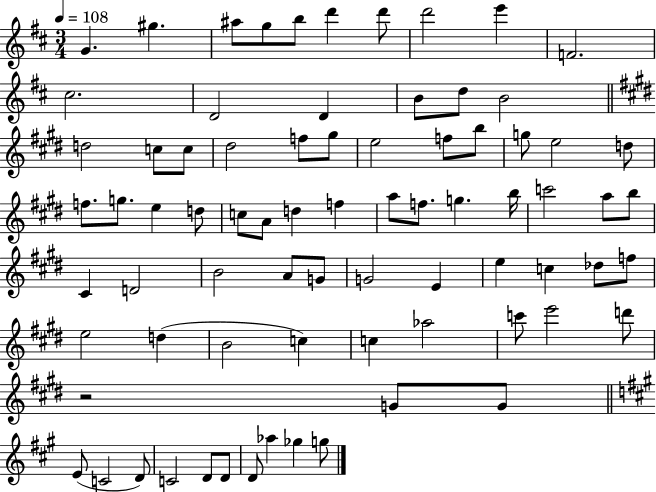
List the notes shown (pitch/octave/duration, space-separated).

G4/q. G#5/q. A#5/e G5/e B5/e D6/q D6/e D6/h E6/q F4/h. C#5/h. D4/h D4/q B4/e D5/e B4/h D5/h C5/e C5/e D#5/h F5/e G#5/e E5/h F5/e B5/e G5/e E5/h D5/e F5/e. G5/e. E5/q D5/e C5/e A4/e D5/q F5/q A5/e F5/e. G5/q. B5/s C6/h A5/e B5/e C#4/q D4/h B4/h A4/e G4/e G4/h E4/q E5/q C5/q Db5/e F5/e E5/h D5/q B4/h C5/q C5/q Ab5/h C6/e E6/h D6/e R/h G4/e G4/e E4/e C4/h D4/e C4/h D4/e D4/e D4/e Ab5/q Gb5/q G5/e